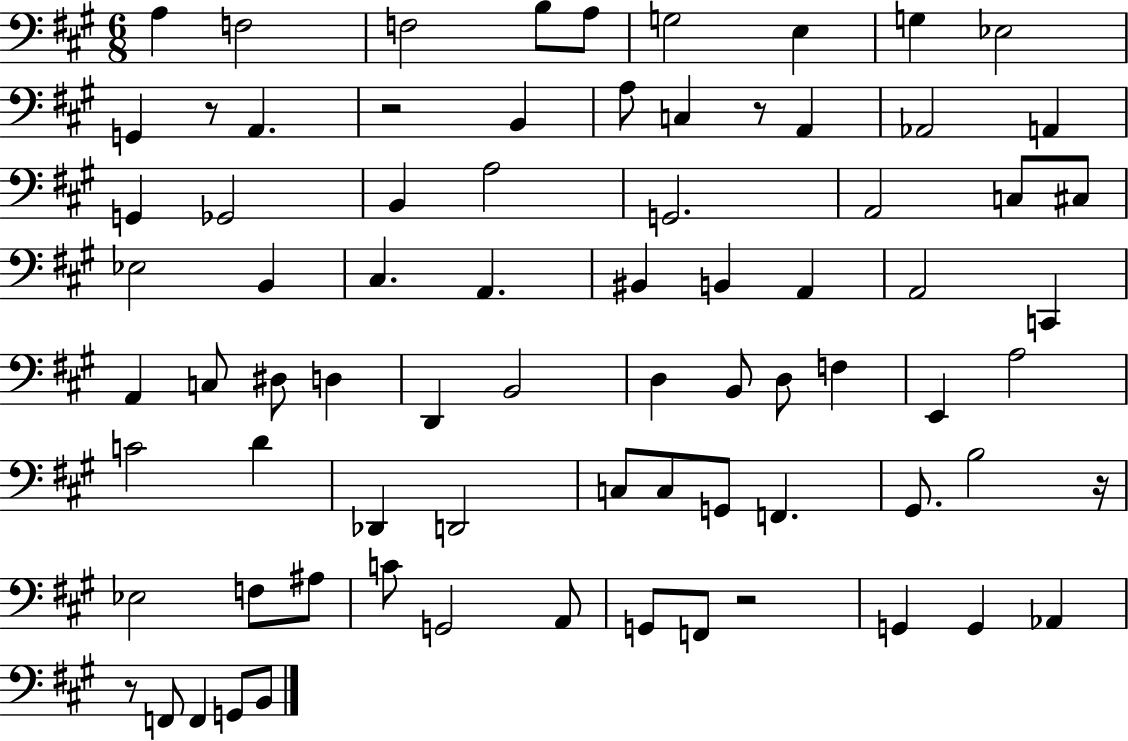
X:1
T:
M:6/8
L:1/8
K:A clef=bass
A,2 =F,4 | =F,4 B, A, | =G,4 E,2 | =G,2 _E,4 |
=G,,2 z A,,3 | z4 B,,2 | A, =C,2 z A,,2 | _A,,4 =A,,2 |
=G,,2 _G,,4 | B,,2 A,4 | =G,,6 | A,,4 =C, ^C, |
_E,4 B,,2 | C,3 A,,3 | ^B,,2 =B,,2 A,,2 | A,,4 =C,,2 |
A,,2 =C, ^D, =D,2 | D,,2 B,,4 | D,2 B,, D, =F,2 | E,,2 A,4 |
=C4 D2 | _D,,2 =D,,4 | =C, =C, =G,, =F,,3 | G,,3/2 B,4 z/2 |
_E,4 =F, ^A, | =C =G,,4 A,, | =G,, =F,, z4 | =G,,2 =G,,2 _A,,2 |
z =F,, =F,,2 =G,, B,, |]